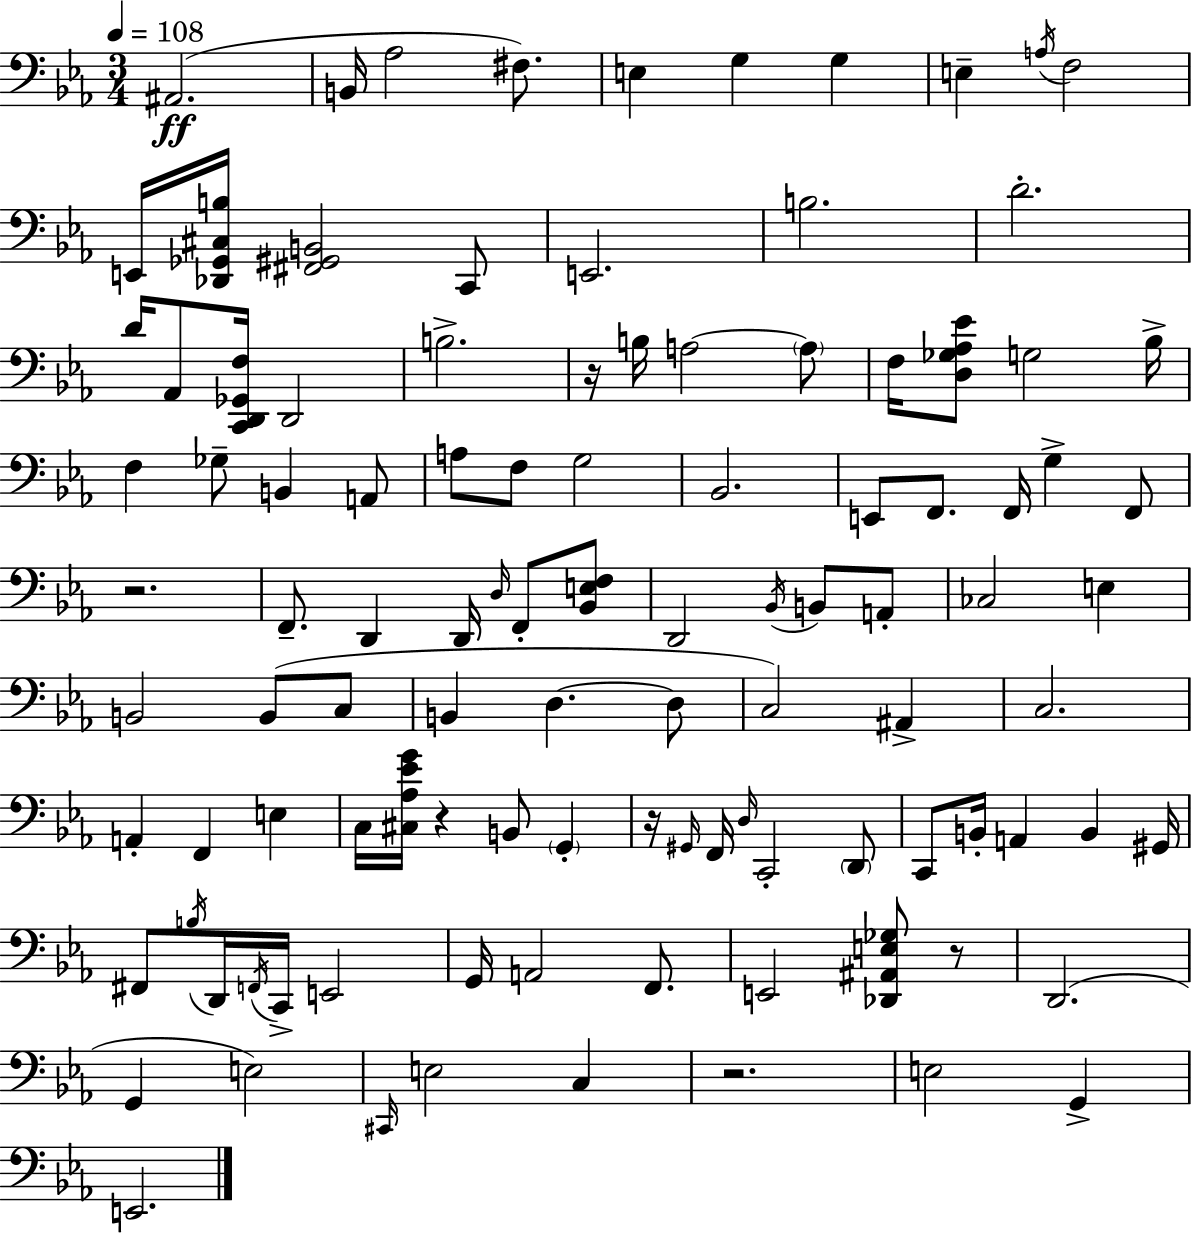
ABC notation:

X:1
T:
M:3/4
L:1/8
Q:1/4=108
K:Cm clef=bass
(!ff!^A,,6 | =B,,/2 A,4 ^F,3/2) | =E,2 G,2 G,2 | !tenuto!=E,2 {/=A,/2} F,4 |
=E,,/2 [_D,,_G,,^C,=B,]/2 [^F,,^G,,=B,,]4 =C,, | =E,,6 | =B,6 | .D6 |
D/2 A,, [C,,D,,_G,,F,]/2 D,,4 | !accent!=B,6 | z/2 =B,/2 =A,4- =A, | F,/2 [D,_G,A,E] =G,4 !accent!B,/2 |
F,2 !tenuto!_G, =B,,2 =A,, | =A, F, G,4 | B,,6 | =E,, F,,3/2 F,,/2 !accent!G,2 F,, |
z6 | !tenuto!F,,3/2 D,,2 D,,/2 {D,/2} .F,, [B,,=E,F,] | D,,4 {/B,,/2} =B,, .=A,, | _C,4 =E,2 |
=B,,4 (=B,, C, | =B,,2 D,3- D, | C,4) !accent!^A,,2 | C,6 |
.=A,,2 F,,2 =E,2 | C,/2 [^C,A,EG]/2 z2 =B,, .G,,2 | z/2 {^G,,/2} F,,/2 {D,/2} .C,,4 D,, | C,, .=B,,/2 =A,,2 =B,,2 ^G,,/2 |
^F,, {/=B,/2} D,,/2 {/=F,,/2} !accent!C,,/2 =E,,4 | G,,/2 =A,,4 F,,3/2 | =E,,4 [_D,,^A,,=E,_G,] z | (D,,6 |
G,,2 =E,4) | {^C,,/2} =E,4 =C,2 | z6 | =E,4 !accent!G,,2 |
=E,,6 |]